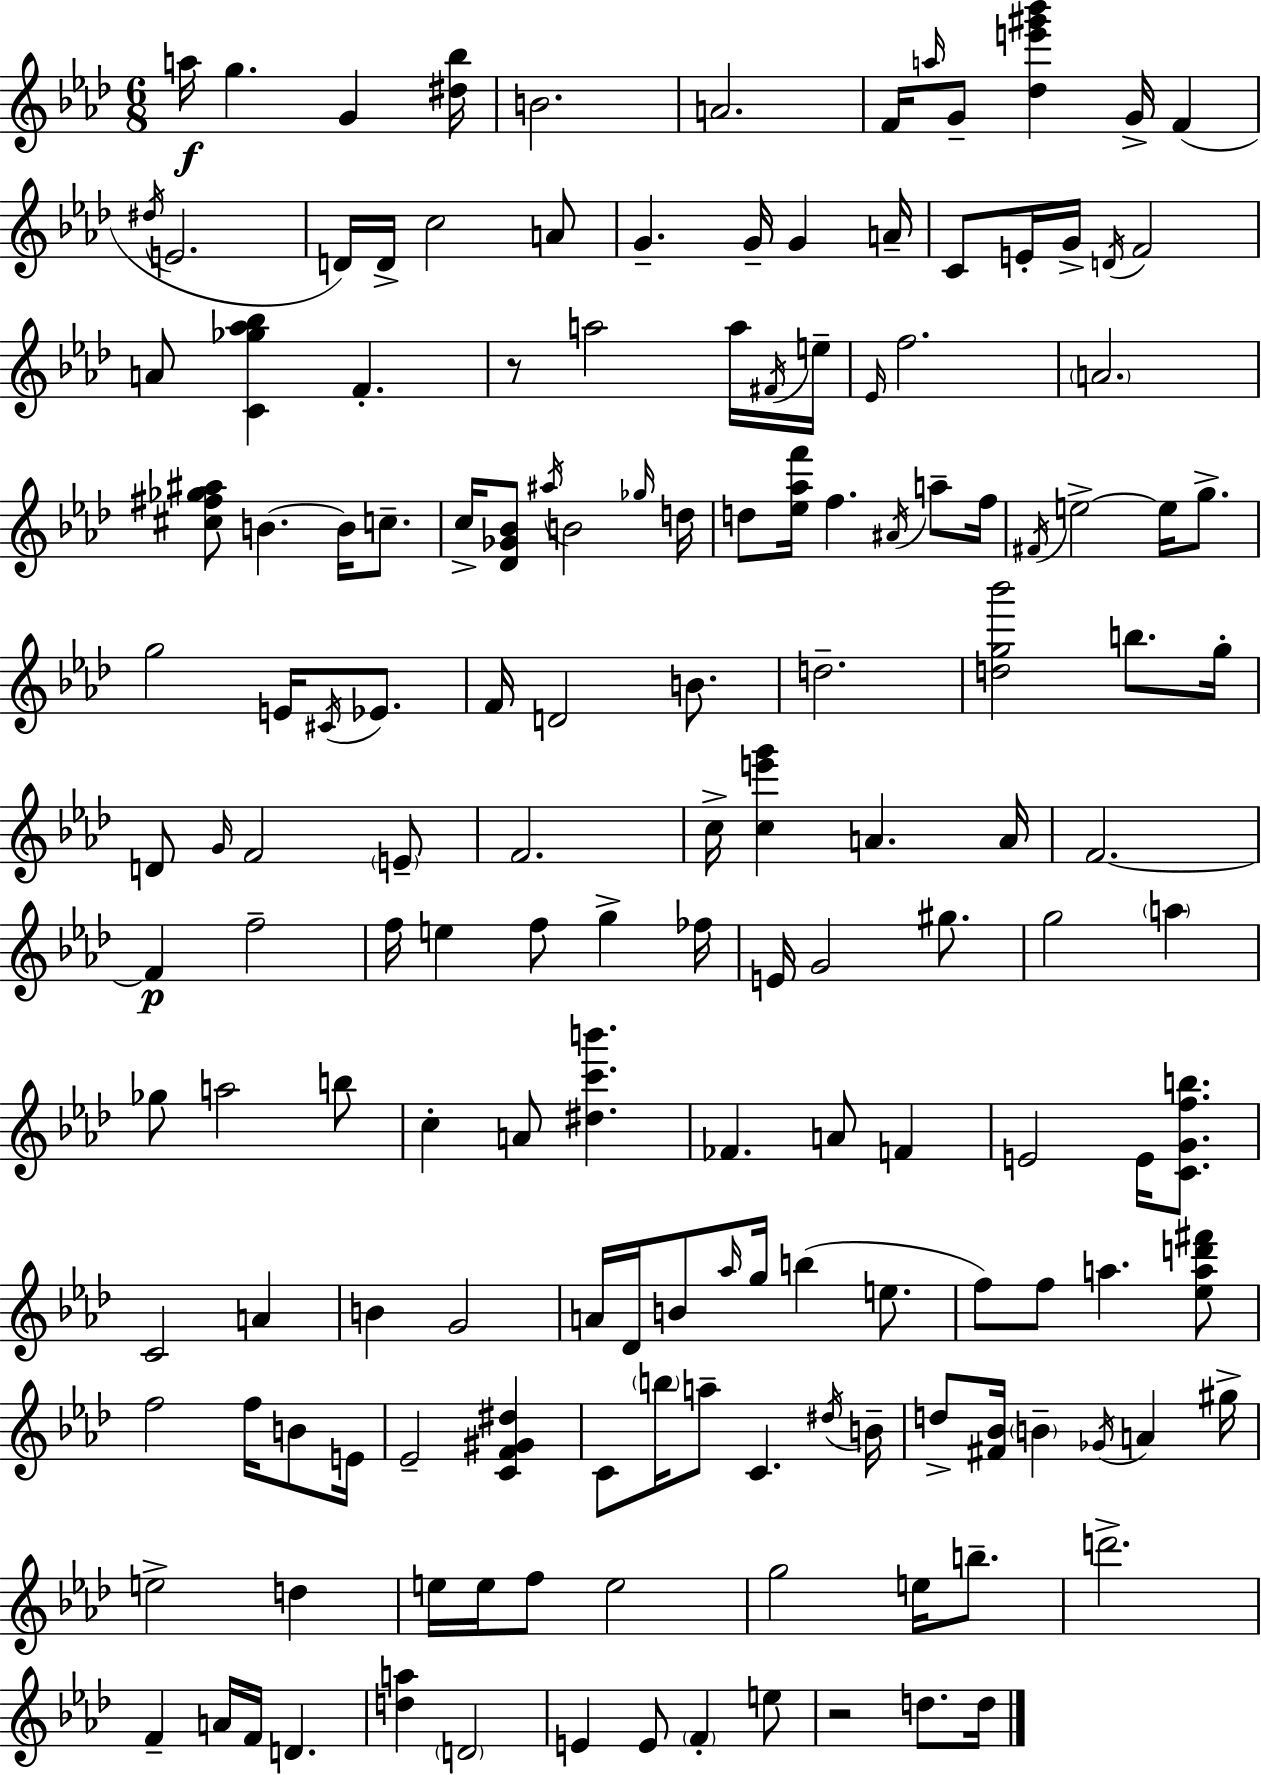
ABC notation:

X:1
T:
M:6/8
L:1/8
K:Ab
!f!=a/2 g3 G2 [^db]/2 | =B6 | =A6 | F/2 {=a/2} !tenuto!G [d=e'^g'b']2 !accent!=G/2 (F2 |
{/^d/2} =E6 | =D/2) !accent!=D/2 c4 =A | !tenuto!G3 !tenuto!G/2 G2 !tenuto!=A/2 | C .=E/2 !accent!G/2 {/=D/2} F4 |
=A [C_g_ab]2 .F3 | z =a4 =a/2 {/^F/2} !tenuto!=e/2 | {E/2} f6 | =A6 |
[^c^f_g^a] =B3- =B/2 !tenuto!=c3/2 | !accent!c/2 [D_GB] {/^a/2} =B4 {_g/2} =d/2 | =d [eaf']/2 f3 {/^A/2} !tenuto!=a f/2 | {/^F/2} !accent!=e4- =e/2 !accent!g3/2 |
g4 =E/2 {/^C/2} _E3/2 | F/2 =D4 =B3/2 | !tenuto!=d6 | [=dgb']4 =b3/2 .g/2 |
=D {G/2} F4 !tenuto!=E | F6 | !accent!c/2 [c=e'g']2 =A3 =A/2 | F6- |
!p!F2 !tenuto!f4 | f/2 =e2 f !accent!g2 _f/2 | =E/2 G4 ^g3/2 | g4 =a2 |
_g =a4 =b | .c2 =A [^dc'=b']3 | _F3 =A =F2 | =E4 =E/2 [CGf=b]3/2 |
C4 =A2 | =B2 G4 | =A/2 D/2 =B {_a/2} g/2 (=b2 =e3/2 | f) f =a3 [e=a=d'^f'] |
f4 f/2 =B =E/2 | !tenuto!E4 [CF^G^d]2 | C =b/2 !tenuto!=a C3 {/^d/2} !tenuto!=B/2 | !accent!=d [^FB]/2 !tenuto!=B2 {/_G/2} =A2 !accent!^g/2 |
!accent!=e4 =d2 | =e/2 =e/2 f =e4 | g4 =e/2 !tenuto!=b3/2 | !accent!=d'6 |
!tenuto!F2 =A/2 F/2 =D3 | [=d=a]2 =D4 | =E2 =E .F2 =e | z4 =d3/2 =d/2 |]